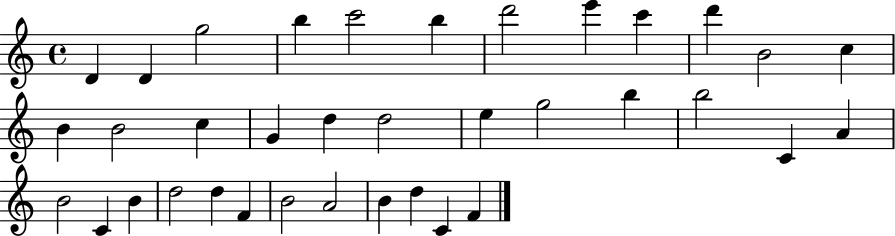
D4/q D4/q G5/h B5/q C6/h B5/q D6/h E6/q C6/q D6/q B4/h C5/q B4/q B4/h C5/q G4/q D5/q D5/h E5/q G5/h B5/q B5/h C4/q A4/q B4/h C4/q B4/q D5/h D5/q F4/q B4/h A4/h B4/q D5/q C4/q F4/q